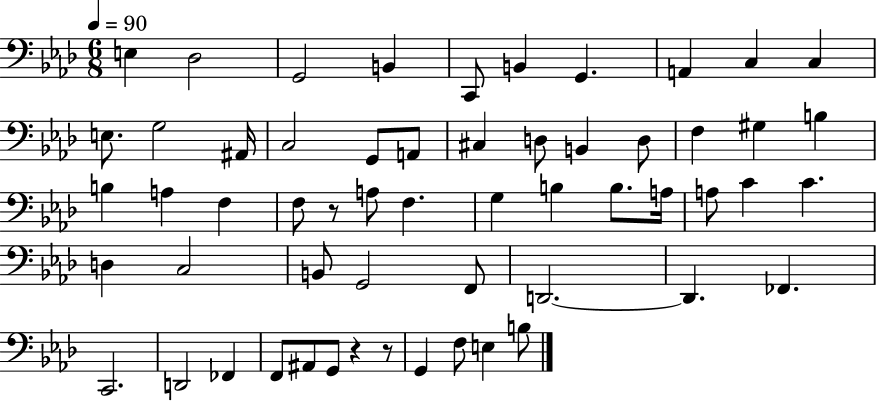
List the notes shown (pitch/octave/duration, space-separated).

E3/q Db3/h G2/h B2/q C2/e B2/q G2/q. A2/q C3/q C3/q E3/e. G3/h A#2/s C3/h G2/e A2/e C#3/q D3/e B2/q D3/e F3/q G#3/q B3/q B3/q A3/q F3/q F3/e R/e A3/e F3/q. G3/q B3/q B3/e. A3/s A3/e C4/q C4/q. D3/q C3/h B2/e G2/h F2/e D2/h. D2/q. Fb2/q. C2/h. D2/h Fb2/q F2/e A#2/e G2/e R/q R/e G2/q F3/e E3/q B3/e